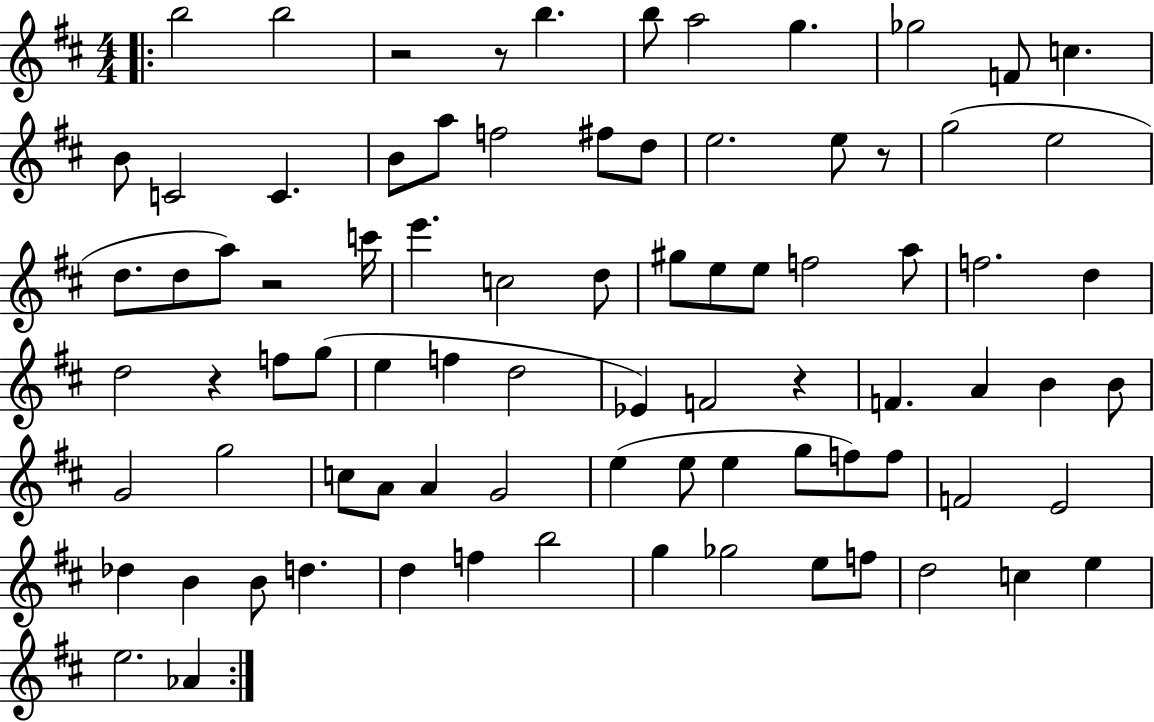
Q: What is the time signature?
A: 4/4